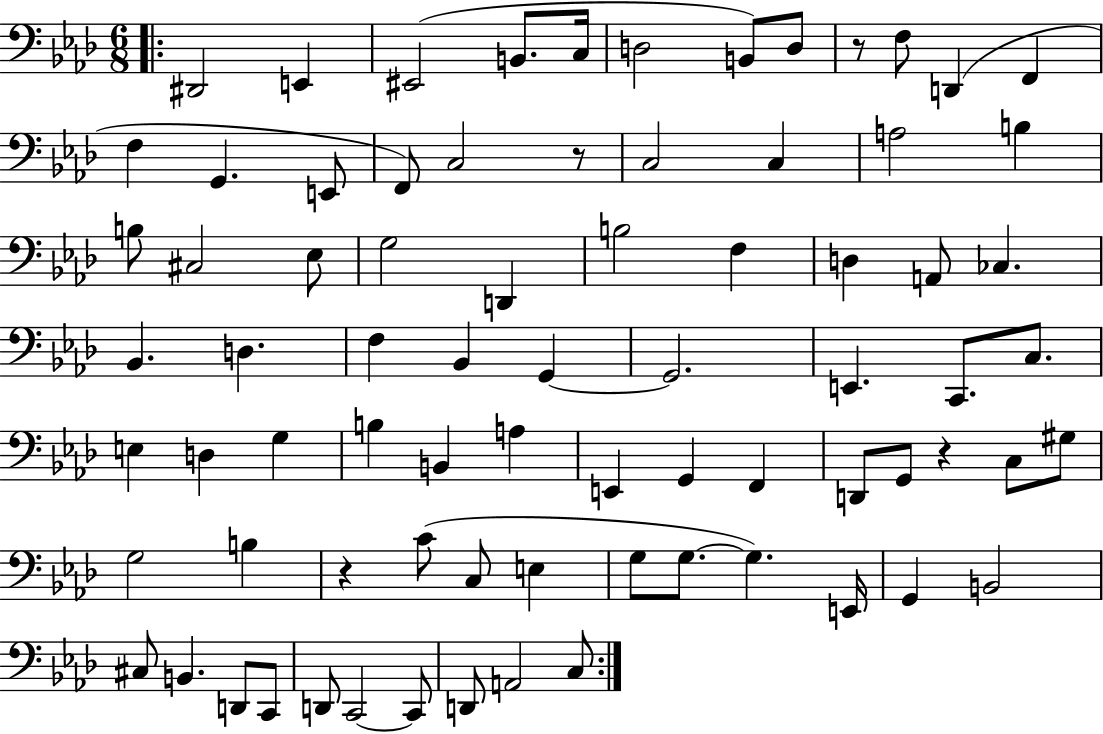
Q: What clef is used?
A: bass